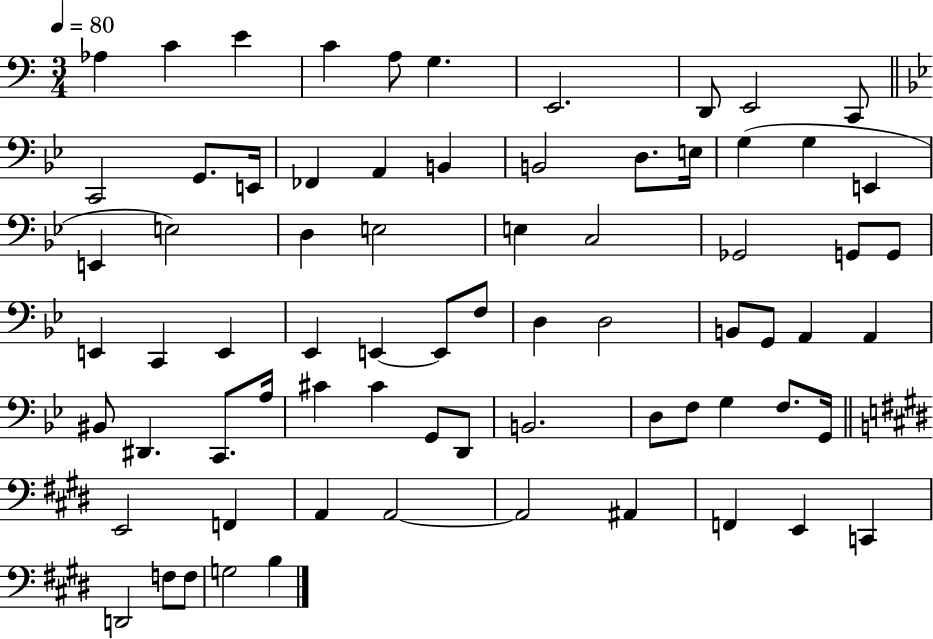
X:1
T:
M:3/4
L:1/8
Q:1/4=80
K:C clef=bass
_A,2 C2 E2 | C2 A, G,3 | E,,6 | D,, E,,4 C,, ||
K:Bb clef=bass
C,,4 G,,3/2 =E,,/2 | _F,,2 A,,2 =B,,2 | =B,,4 D,3/2 =E,/2 | (G,2 G,2 =E,,2 |
=E,,2 =E,4) | D,2 =E,4 | =E,2 C,4 | _G,,4 =G,, =G,, |
=E,,2 C,,2 =E,,2 | E,,2 =E,,2- =E,, F, | D,2 D,4 | =B,, G,, A,,2 A,,2 |
^B,, ^D,,3 C,,3/2 A,/2 | ^C2 ^C2 G,, D,, | =B,,6 | D, F, G,2 F,3/2 G,,/2 ||
K:E clef=bass
E,,4 =F,,2 | A,,2 A,,4- | A,,4 ^A,,2 | =F,,2 E,,2 =C,,2 |
=D,,4 =F, =F, | =G,4 B,2 |]